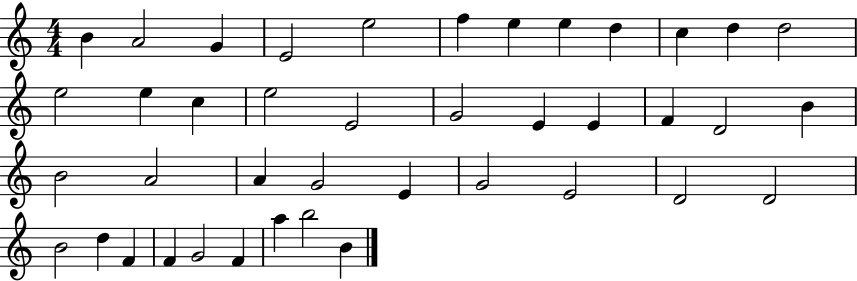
B4/q A4/h G4/q E4/h E5/h F5/q E5/q E5/q D5/q C5/q D5/q D5/h E5/h E5/q C5/q E5/h E4/h G4/h E4/q E4/q F4/q D4/h B4/q B4/h A4/h A4/q G4/h E4/q G4/h E4/h D4/h D4/h B4/h D5/q F4/q F4/q G4/h F4/q A5/q B5/h B4/q